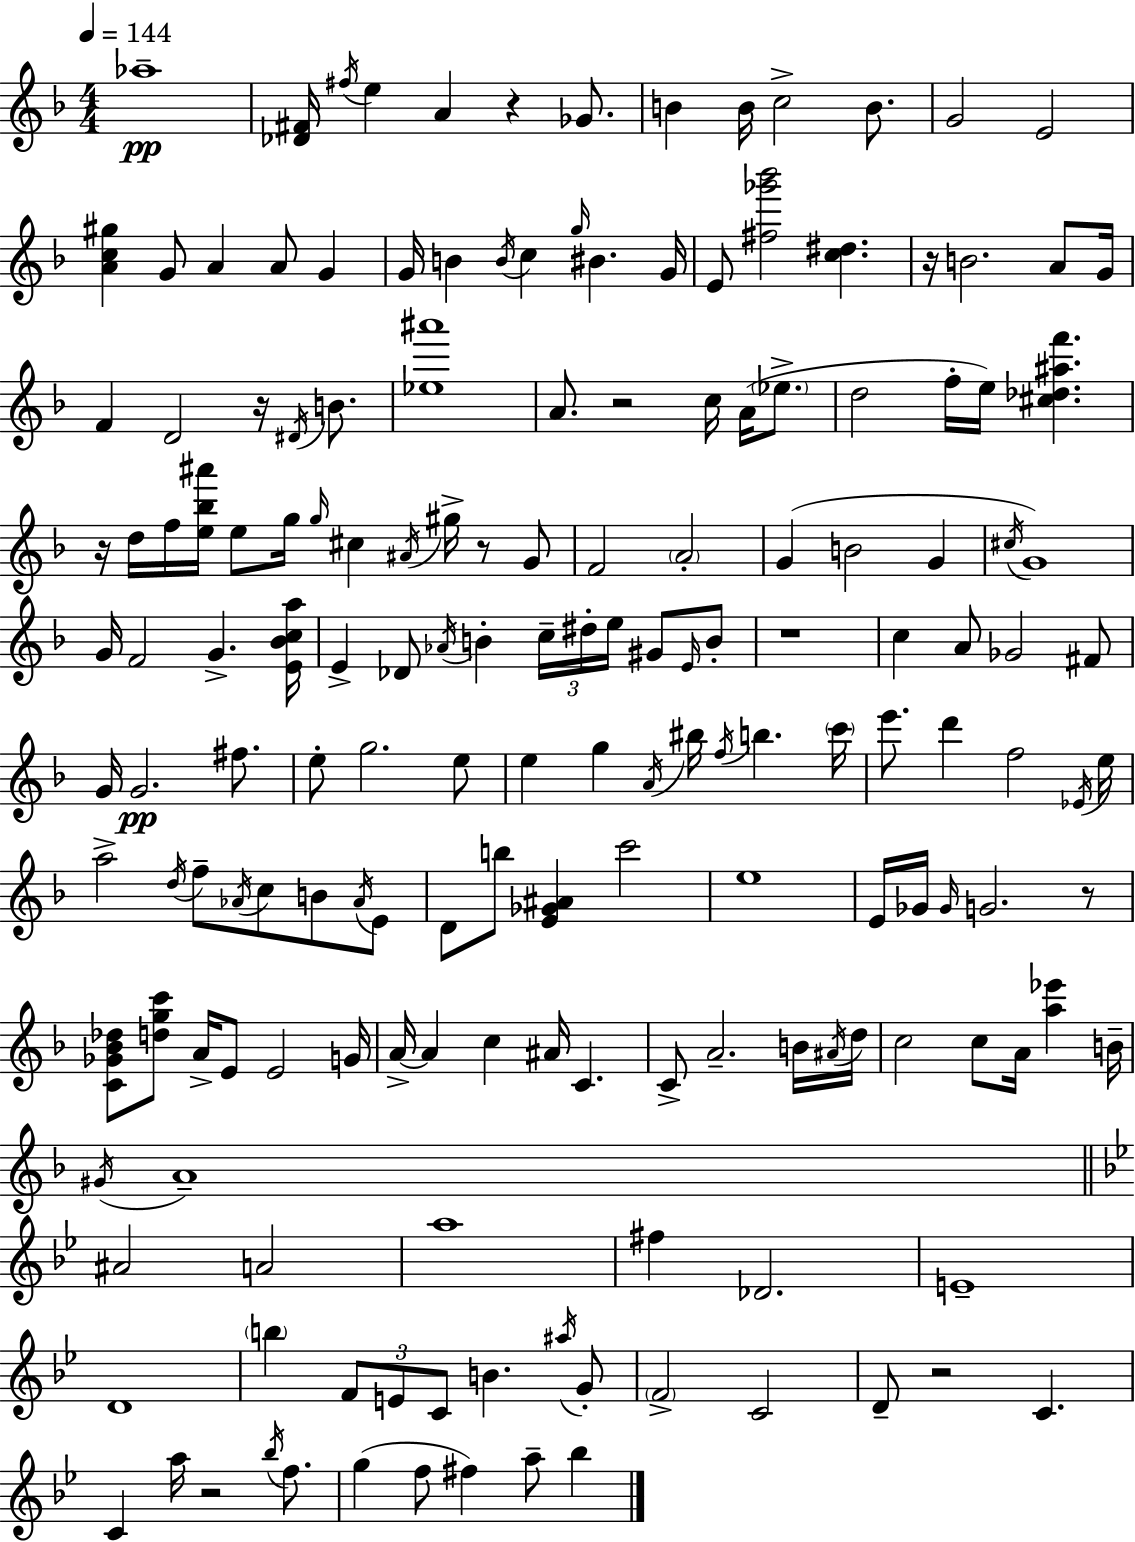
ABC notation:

X:1
T:
M:4/4
L:1/8
Q:1/4=144
K:Dm
!pp!!tenuto!_a8 | [_D^F]/2 {/^f/2} e2 A2 z2 _G3/2 | =B2 =B/2 !accent!c4 =B3/2 | G4 E4 |
[Ac^g]2 =G A2 A =G2 | G/2 =B2 {/=B/2} c2 {g/2} ^B3 G/2 | E [^f_g'b']4 [c^d]3 | z/2 =B6 A G/2 |
F2 D4 z/2 {/^D/2} =B3/2 | [_e^a']8 | A3/2 z4 c/2 (A/2 !accent!_e3/2 | d4 .f/2 e/2) [^c_d^af']3 |
z/2 d/2 f/2 [eb^a']/2 e g/2 {g/2} ^c2 {/^A/2} !accent!^g/2 z =G | F4 .A4 | (G2 =B4 G2 | {/^c/2} G8) |
G/2 F4 !accent!G3 [EBca]/2 | !accent!E2 _D {/_A/2} .=B2 (3!tenuto!c/2 .^d/2 e/2 ^G {E/2} .=B | z8 | c2 A _G4 ^F |
G/2 !pp!G6 ^f3/2 | .e g6 e | e2 g2 {/A/2} ^b/2 {/f/2} =b3 c'/2 | e'3/2 d'2 f4 {/_E/2} =e/2 |
!accent!a4 {/d/2} !tenuto!f {/_A/2} c =B {/_A/2} E | D =b [E_G^A]2 c'4 | e8 | E/2 _G/2 {_G/2} =G6 z |
[C_GB_d] [=d=gc'] !accent!A/2 E E4 =G/2 | !accent!A/2- A2 c2 ^A/2 C3 | !accent!C !tenuto!A6 =B/2 {/^A/2} d/2 | c4 c A/2 [a_e']2 !tenuto!=B/2 |
{/^G/2} !tenuto!A8 ||
K:Gm
^A4 =A4 | a8 | ^f2 _D6 | !tenuto!=E8 |
D8 | =b2 (3F =E C =B3 {/^a/2} .G | !accent!F4 C4 | !tenuto!D z4 C3 |
C2 a/2 z4 {/b/2} f3/2 | (g2 f ^f2) !tenuto!a b2 |]